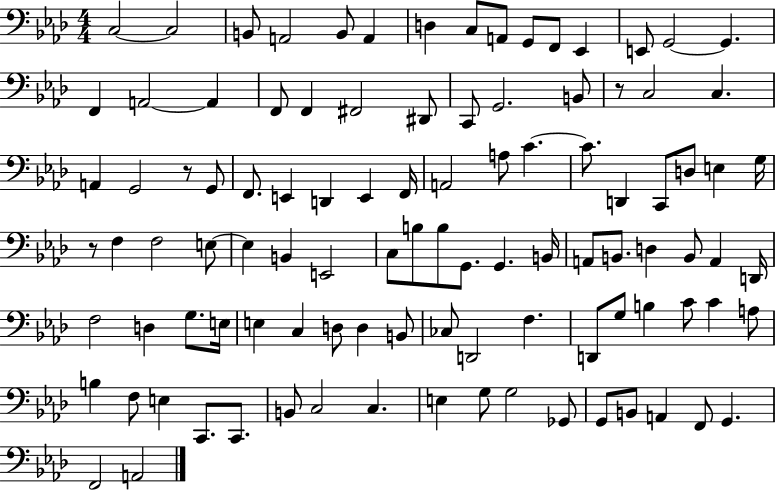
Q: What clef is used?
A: bass